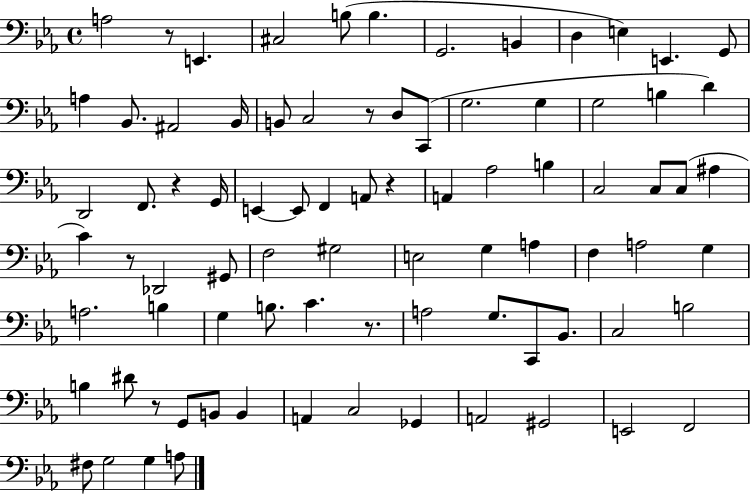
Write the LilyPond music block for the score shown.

{
  \clef bass
  \time 4/4
  \defaultTimeSignature
  \key ees \major
  a2 r8 e,4. | cis2 b8( b4. | g,2. b,4 | d4 e4) e,4. g,8 | \break a4 bes,8. ais,2 bes,16 | b,8 c2 r8 d8 c,8( | g2. g4 | g2 b4 d'4) | \break d,2 f,8. r4 g,16 | e,4~ e,8 f,4 a,8 r4 | a,4 aes2 b4 | c2 c8 c8( ais4 | \break c'4) r8 des,2 gis,8 | f2 gis2 | e2 g4 a4 | f4 a2 g4 | \break a2. b4 | g4 b8. c'4. r8. | a2 g8. c,8 bes,8. | c2 b2 | \break b4 dis'8 r8 g,8 b,8 b,4 | a,4 c2 ges,4 | a,2 gis,2 | e,2 f,2 | \break fis8 g2 g4 a8 | \bar "|."
}